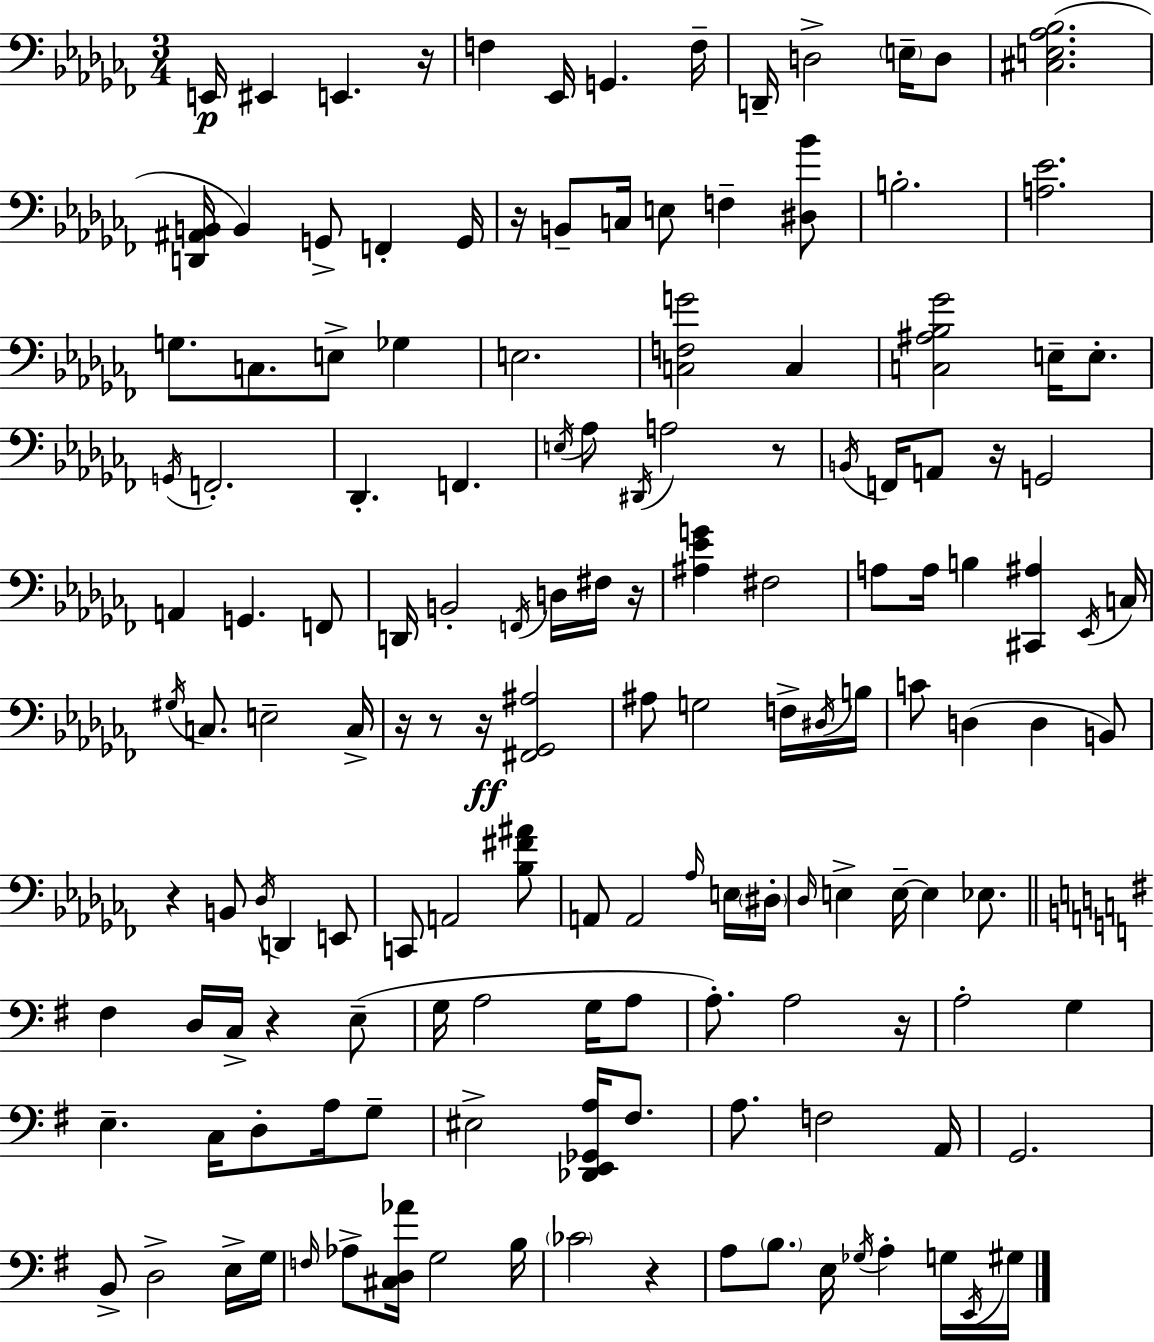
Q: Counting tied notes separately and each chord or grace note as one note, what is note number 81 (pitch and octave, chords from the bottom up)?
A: C2